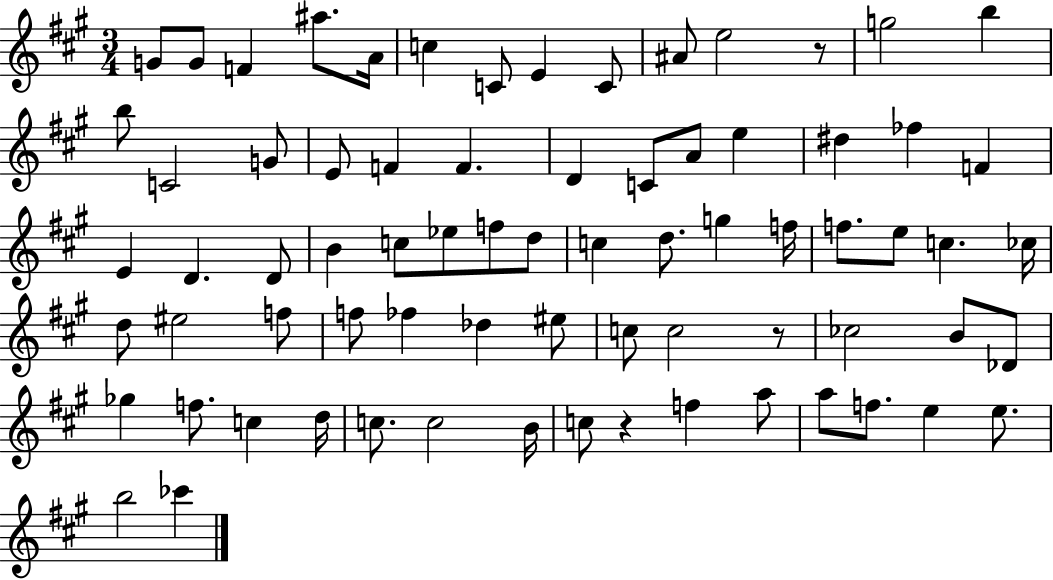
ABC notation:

X:1
T:
M:3/4
L:1/8
K:A
=G =G =F2 ^a3/2 =A/2 | =c2 =C E2 =C | ^A e4 z | =g4 b2 |
b =C4 =G | E =F2 =F3 | D2 =C A e2 | ^d2 _f2 =F2 |
E2 D3 D | B2 =c _e =f d | =c2 d3/2 =g2 =f/2 | =f3/2 e =c3 _c/2 |
d ^e4 =f | =f _f2 _d2 ^e | =c =c4 z | _c4 B _D |
_g2 =f3/2 =c2 d/2 | =c3/2 =c4 B/2 | =c z2 =f2 a | a =f3/2 e2 e3/2 |
b4 _c'2 |]